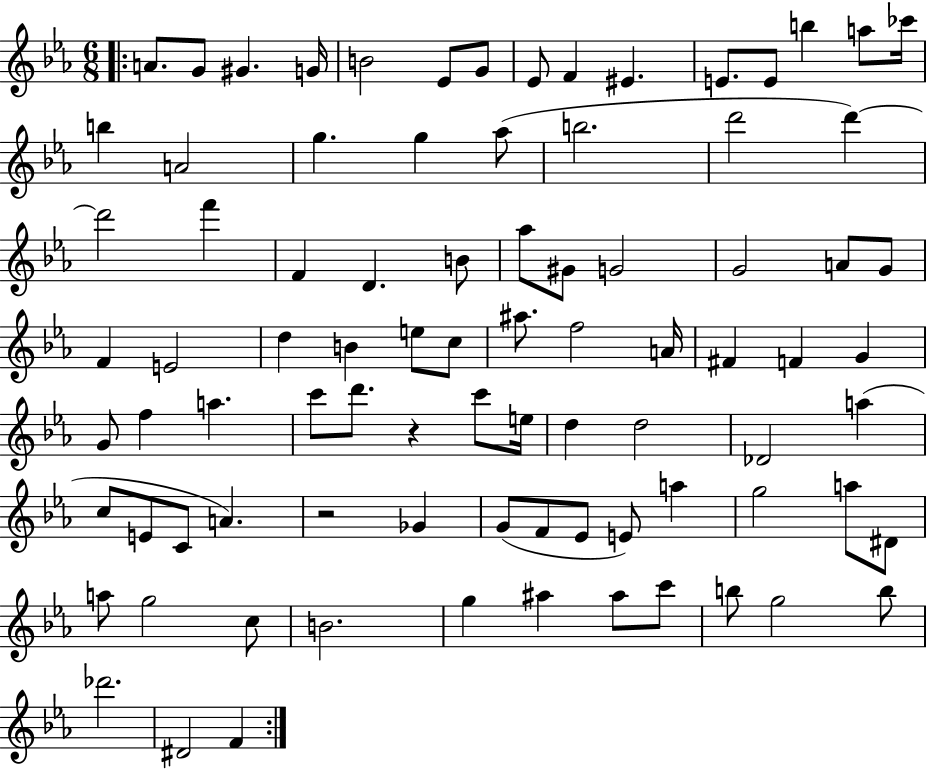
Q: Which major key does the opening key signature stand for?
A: Eb major